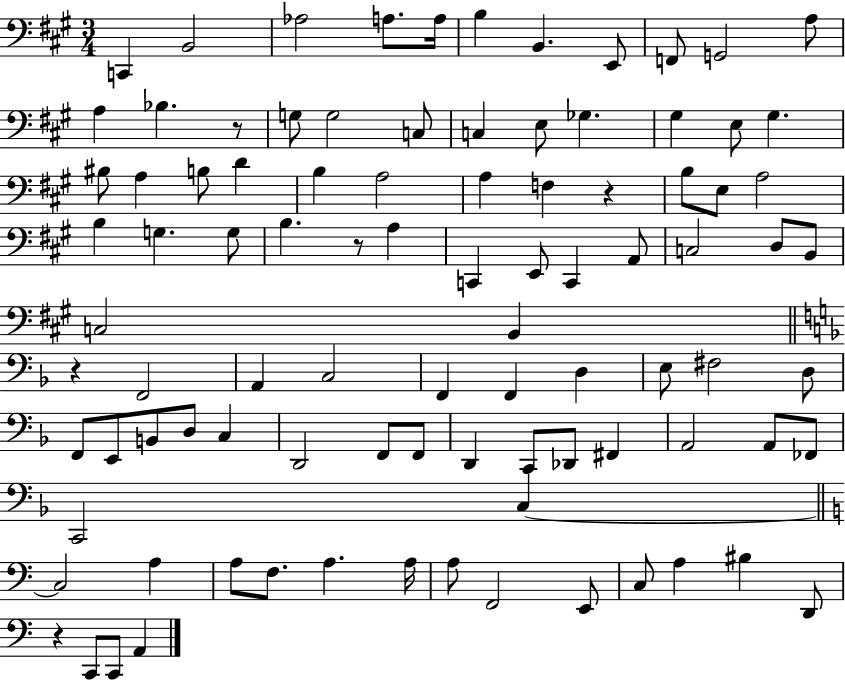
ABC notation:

X:1
T:
M:3/4
L:1/8
K:A clef=bass
=C,,2 B,,4 | _A,4 =A,3/2 =A,/2 | B,2 B,,3 E,, | =F,, =G,,4 A, |
A,2 _B,3 z | =G, =G,4 =C, | =C,2 E, _G,3 | G,2 E, G,3 |
^B, A,2 =B, D2 | B,2 A,4 | A,2 =F,2 z2 | B, E, A,4 |
B,2 =G,3 =G, | B,3 z A,2 | =C,,2 E,, =C,,2 A,, | =C,4 D, B,, |
=C,4 B,,2 ||
K:F clef=bass
z2 F,,4 | A,,2 C,4 | F,,2 F,,2 D,2 | E, ^F,4 D, |
F,, E,, =B,, D, C,2 | D,,4 F,, F,, | D,,2 C,, _D,, ^F,,2 | A,,4 A,, _F,, |
C,,4 C,2- ||
K:C clef=bass
C,4 A,2 | A, F,3/2 A,3 A,/2 | A, F,,4 E,, | C, A,2 ^B,2 D,, |
z2 C,, C,, A,,2 |]